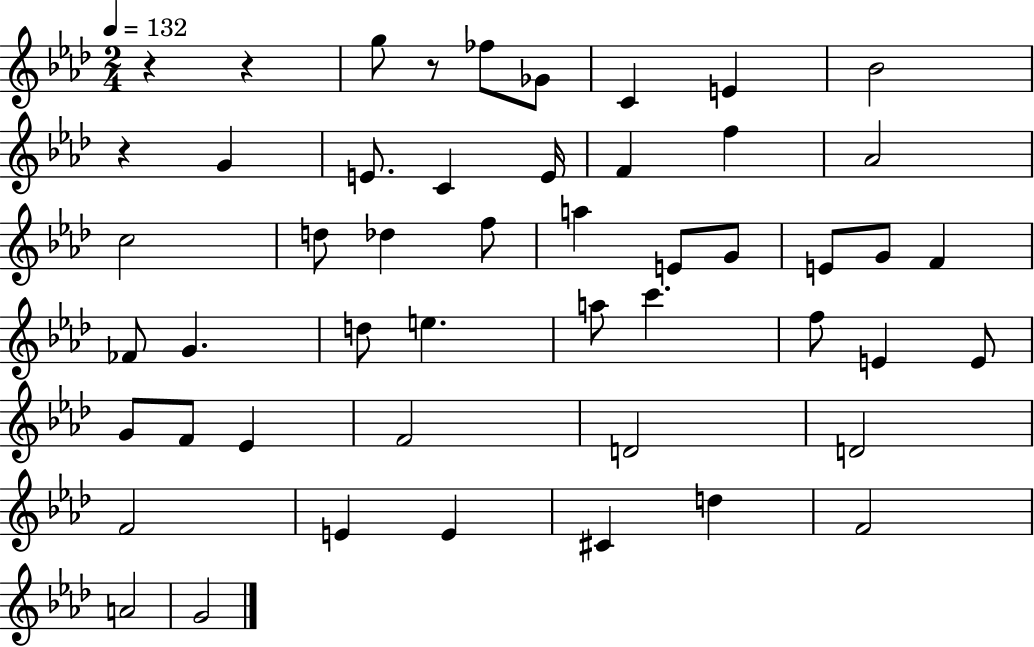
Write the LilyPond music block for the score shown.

{
  \clef treble
  \numericTimeSignature
  \time 2/4
  \key aes \major
  \tempo 4 = 132
  r4 r4 | g''8 r8 fes''8 ges'8 | c'4 e'4 | bes'2 | \break r4 g'4 | e'8. c'4 e'16 | f'4 f''4 | aes'2 | \break c''2 | d''8 des''4 f''8 | a''4 e'8 g'8 | e'8 g'8 f'4 | \break fes'8 g'4. | d''8 e''4. | a''8 c'''4. | f''8 e'4 e'8 | \break g'8 f'8 ees'4 | f'2 | d'2 | d'2 | \break f'2 | e'4 e'4 | cis'4 d''4 | f'2 | \break a'2 | g'2 | \bar "|."
}